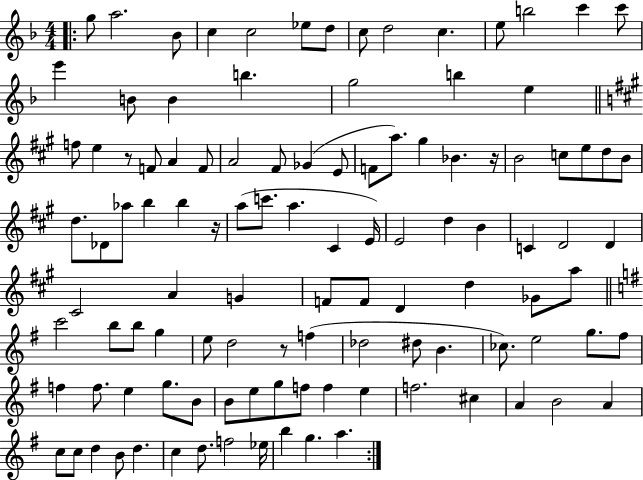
X:1
T:
M:4/4
L:1/8
K:F
|: g a6 B | c2 c4 _e d | c d4 c3 | e =b4 c'2 c' |
e'2 =B =B2 =b3 | g4 =b2 e2 ||
K:A
=f e2 z =F A2 =F | A4 F (_G2 E | =F a3/2) g2 _B3 z/2 | B4 =c e d B |
d3/2 _D _a b2 b2 z/2 | (a =c'3/2 a3 ^C2 E/2) | E4 d2 B2 | =C2 D4 D2 |
C4 A2 =G2 | =F =F D2 d2 _G a ||
K:G
c'4 b b g2 | e d4 z (=f2 | _d4 ^d B3 | _c3/2) e4 g3/2 f |
=f2 =f3/2 e2 g3/2 B | B e g =f =f2 e2 | =f6 ^c2 | A2 B4 A2 |
c c d2 B d3 | c2 d3/2 =f4 _e/2 | b2 g3 a3 :|